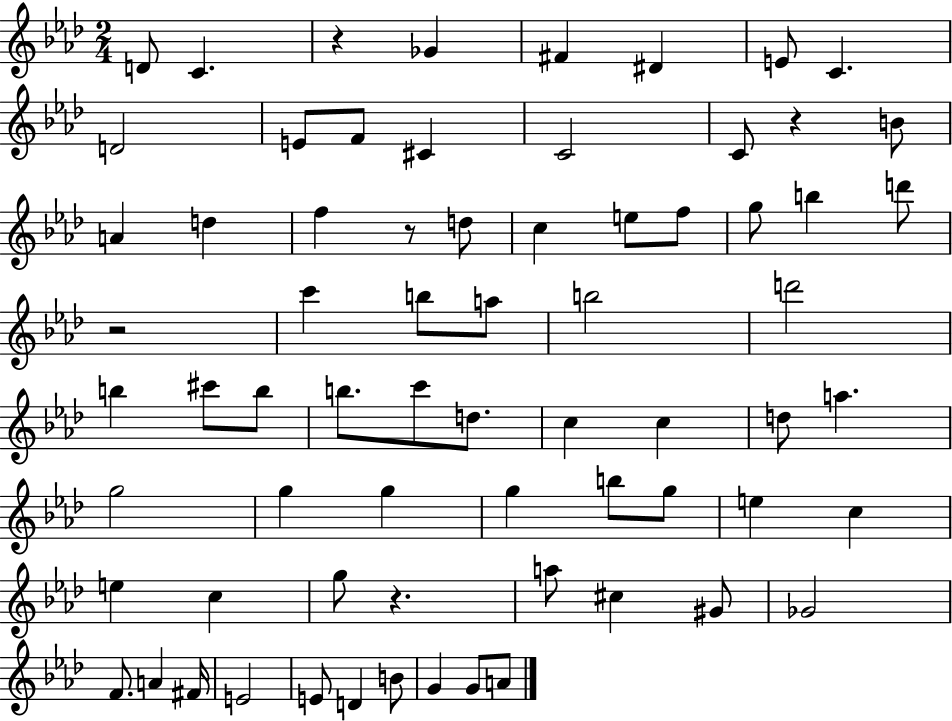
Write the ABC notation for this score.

X:1
T:
M:2/4
L:1/8
K:Ab
=D C3 | z2 _G2 | ^F2 ^D2 | =E C3 |
=D4 | =E F ^C2 | C4 | C z2 =B |
=A2 =d2 | f2 z =d | c2 =e f | g =b2 =d' |
z4 | c'2 =b =a | =b4 | =d'4 |
=b2 ^c' =b | =b3/2 c' =d3/2 | c2 c2 | =d =a3 |
g4 | g2 g2 | g2 =b g | =e2 c2 |
=e2 c2 | g z3 | =a ^c2 ^G | _G4 |
F3/2 =A2 ^F/2 | =E4 | =E =D2 =B | G2 G =A |]